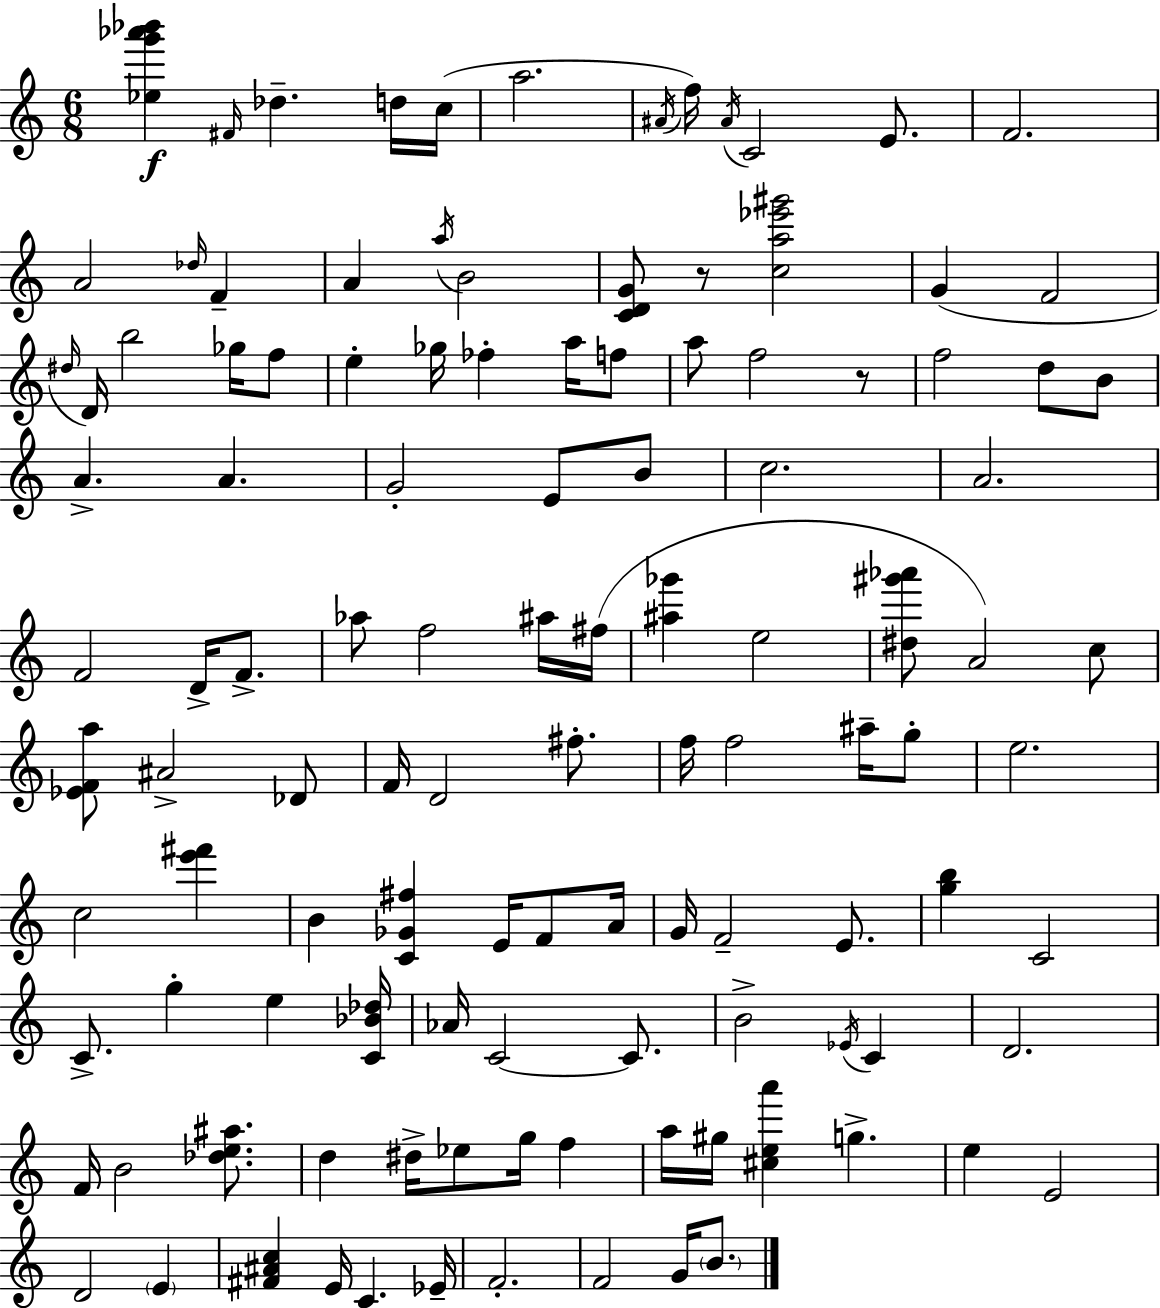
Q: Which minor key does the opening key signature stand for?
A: A minor